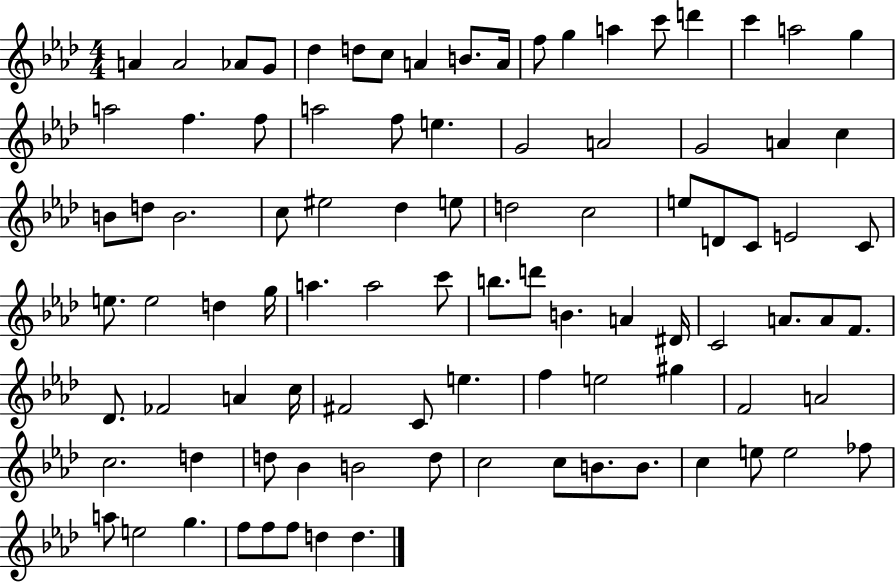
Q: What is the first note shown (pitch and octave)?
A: A4